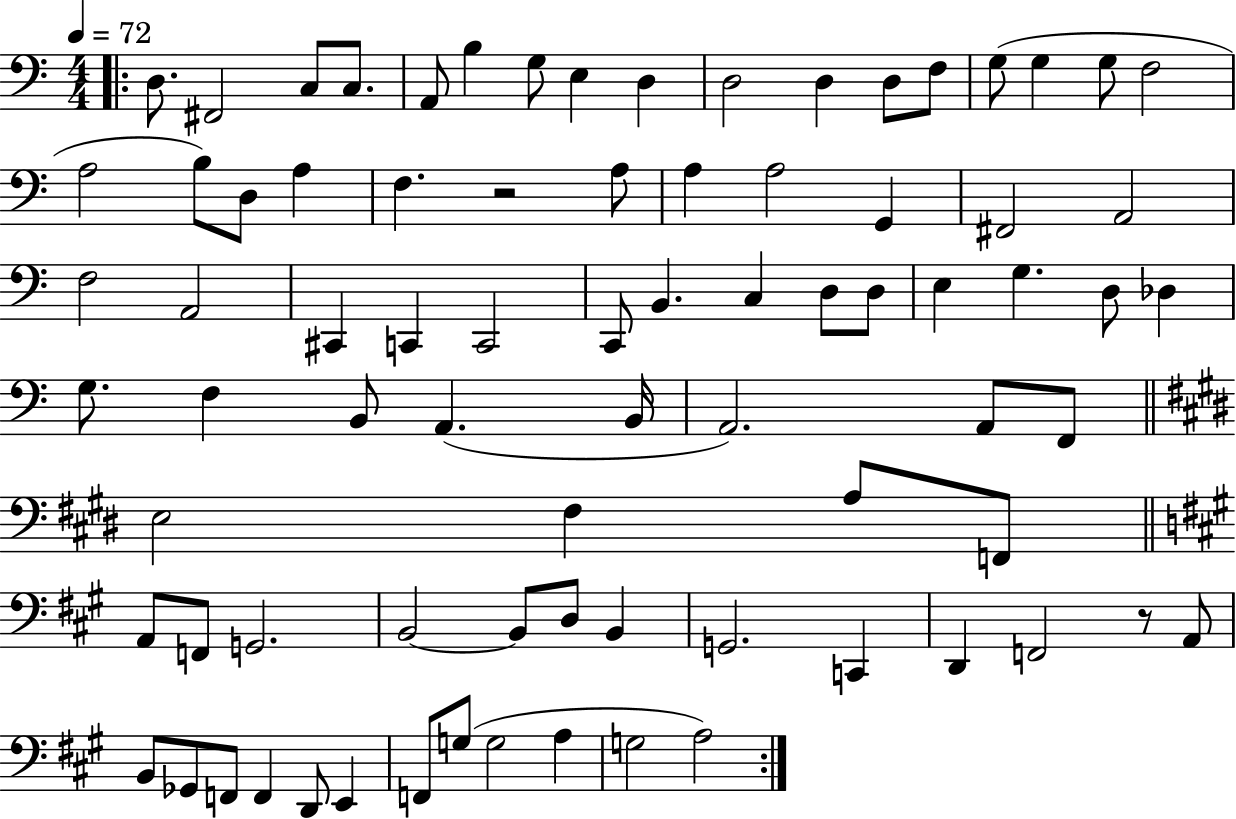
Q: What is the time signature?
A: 4/4